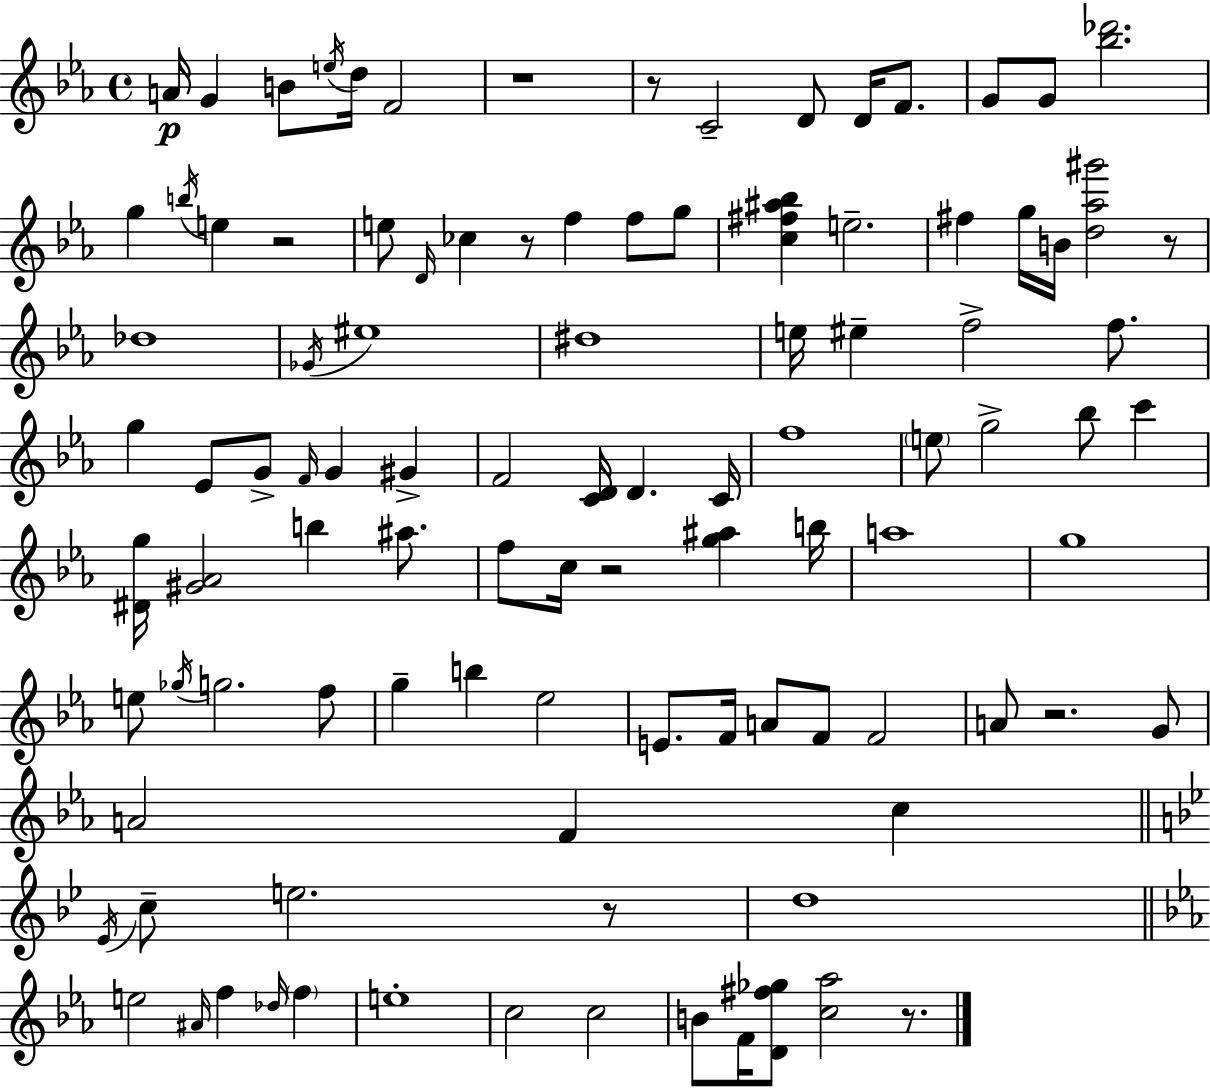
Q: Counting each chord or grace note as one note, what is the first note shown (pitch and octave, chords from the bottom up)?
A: A4